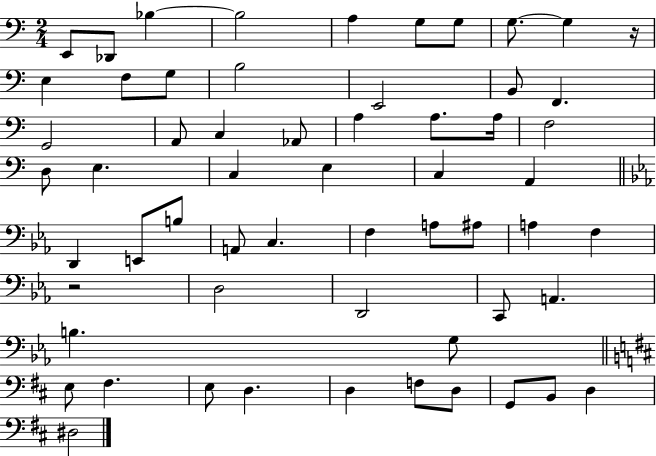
{
  \clef bass
  \numericTimeSignature
  \time 2/4
  \key c \major
  e,8 des,8 bes4~ | bes2 | a4 g8 g8 | g8.~ g4 r16 | \break e4 f8 g8 | b2 | e,2 | b,8 f,4. | \break g,2 | a,8 c4 aes,8 | a4 a8. a16 | f2 | \break d8 e4. | c4 e4 | c4 a,4 | \bar "||" \break \key c \minor d,4 e,8 b8 | a,8 c4. | f4 a8 ais8 | a4 f4 | \break r2 | d2 | d,2 | c,8 a,4. | \break b4. g8 | \bar "||" \break \key b \minor e8 fis4. | e8 d4. | d4 f8 d8 | g,8 b,8 d4 | \break dis2 | \bar "|."
}